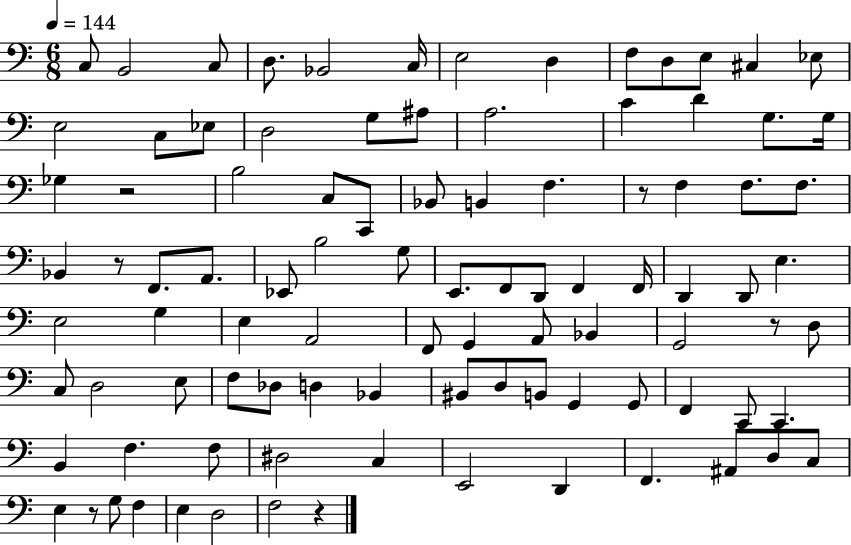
X:1
T:
M:6/8
L:1/8
Q:1/4=144
K:C clef=bass
C, B,,4 C, | D,3/2 _B,,4 C,/2 | E,4 D,2 | F, D, E, ^C,2 _E, |
E,4 C, _E, | D,4 G, ^A, | A,6 | C2 D2 G,3/2 G,/2 |
_G,2 z4 | B,4 C, C,, | _B,, =B,,2 F,3 | z F,2 F,3/2 F,3/2 |
_B,,2 z F,,3/2 A,,3/2 | _E,, B,4 G, | E,,3/2 F,, D,, F,,2 F,,/2 | D,,2 D,, E,3 |
E,4 G,2 | E,2 A,,4 | F,, G,,2 A,, _B,,2 | G,,4 z D, |
C, D,4 E, | F, _D, =D,2 _B,,2 | ^B,, D, =B,, G,,2 G,, | F,,2 C,, C,,3 |
B,,2 F,3 F, | ^D,4 C,2 | E,,4 D,,2 | F,,3 ^A,, D, C, |
E,2 z G, F,2 | E,2 D,4 | F,4 z2 |]